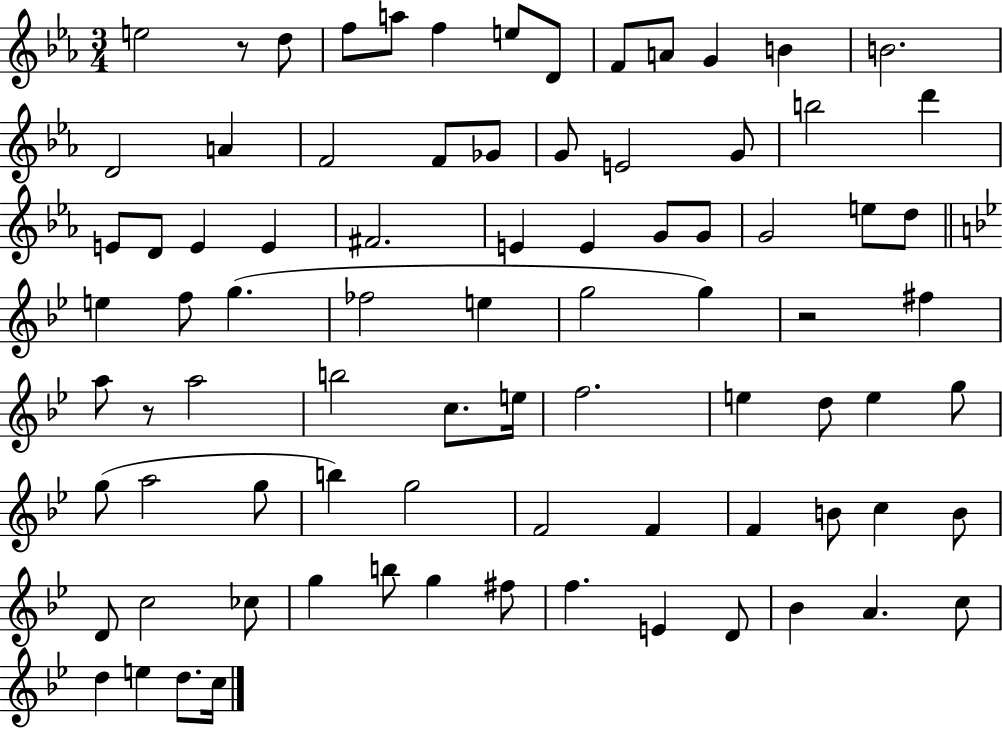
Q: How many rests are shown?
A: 3